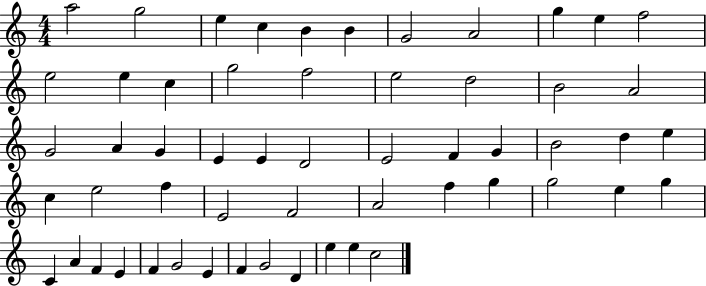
X:1
T:
M:4/4
L:1/8
K:C
a4 g4 | e2 c2 B2 B2 | G4 A4 | g2 e2 f4 |
e4 e2 c2 | g4 f4 | e4 d4 | B4 A4 |
G4 A2 G2 | E2 E2 D4 | E4 F2 G2 | B4 d2 e2 |
c2 e4 f2 | E4 F4 | A4 f2 g2 | g4 e2 g2 |
C2 A2 F2 E2 | F2 G4 E2 | F2 G4 D2 | e2 e2 c4 |]